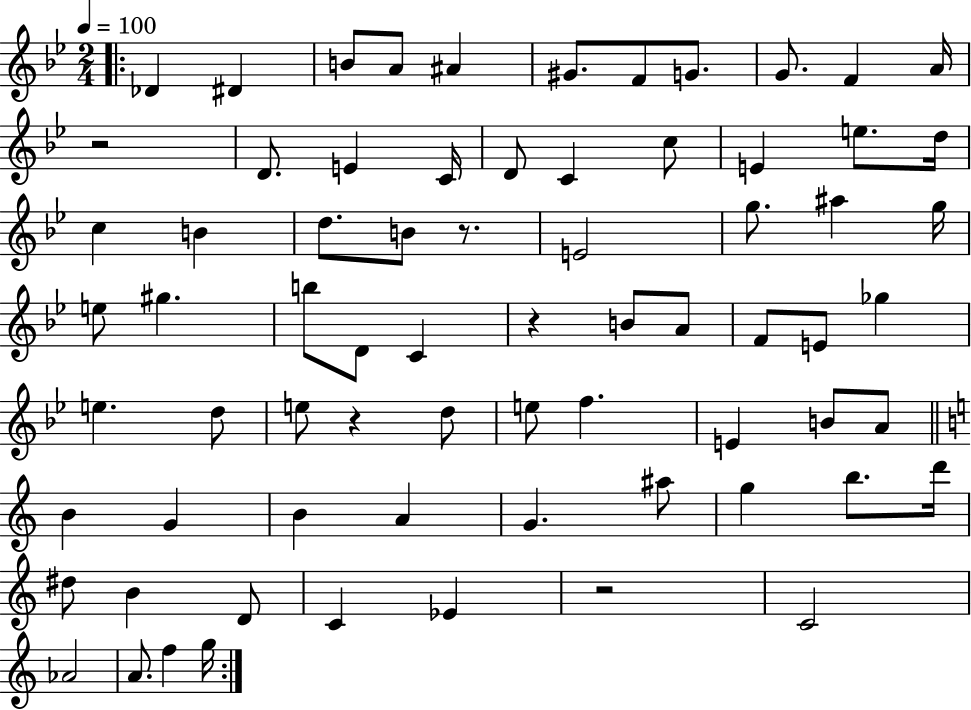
{
  \clef treble
  \numericTimeSignature
  \time 2/4
  \key bes \major
  \tempo 4 = 100
  \repeat volta 2 { \bar ".|:" des'4 dis'4 | b'8 a'8 ais'4 | gis'8. f'8 g'8. | g'8. f'4 a'16 | \break r2 | d'8. e'4 c'16 | d'8 c'4 c''8 | e'4 e''8. d''16 | \break c''4 b'4 | d''8. b'8 r8. | e'2 | g''8. ais''4 g''16 | \break e''8 gis''4. | b''8 d'8 c'4 | r4 b'8 a'8 | f'8 e'8 ges''4 | \break e''4. d''8 | e''8 r4 d''8 | e''8 f''4. | e'4 b'8 a'8 | \break \bar "||" \break \key a \minor b'4 g'4 | b'4 a'4 | g'4. ais''8 | g''4 b''8. d'''16 | \break dis''8 b'4 d'8 | c'4 ees'4 | r2 | c'2 | \break aes'2 | a'8. f''4 g''16 | }
}